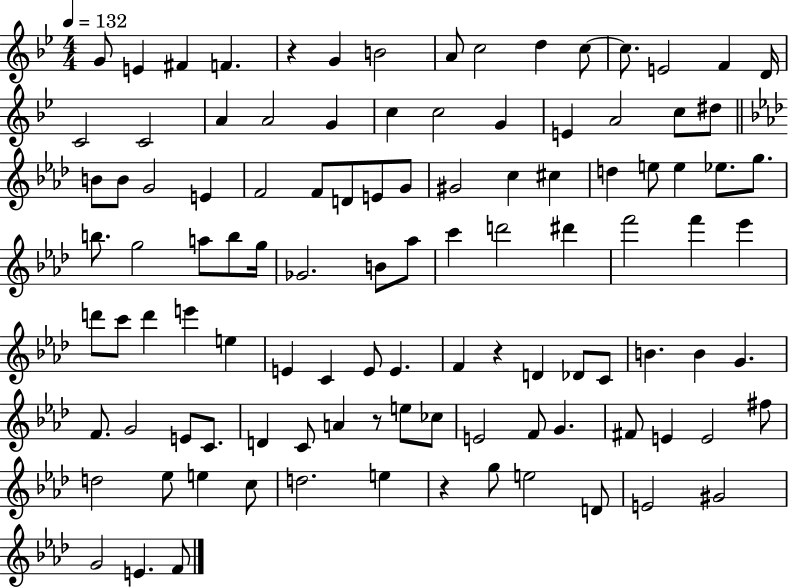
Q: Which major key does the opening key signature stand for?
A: Bb major